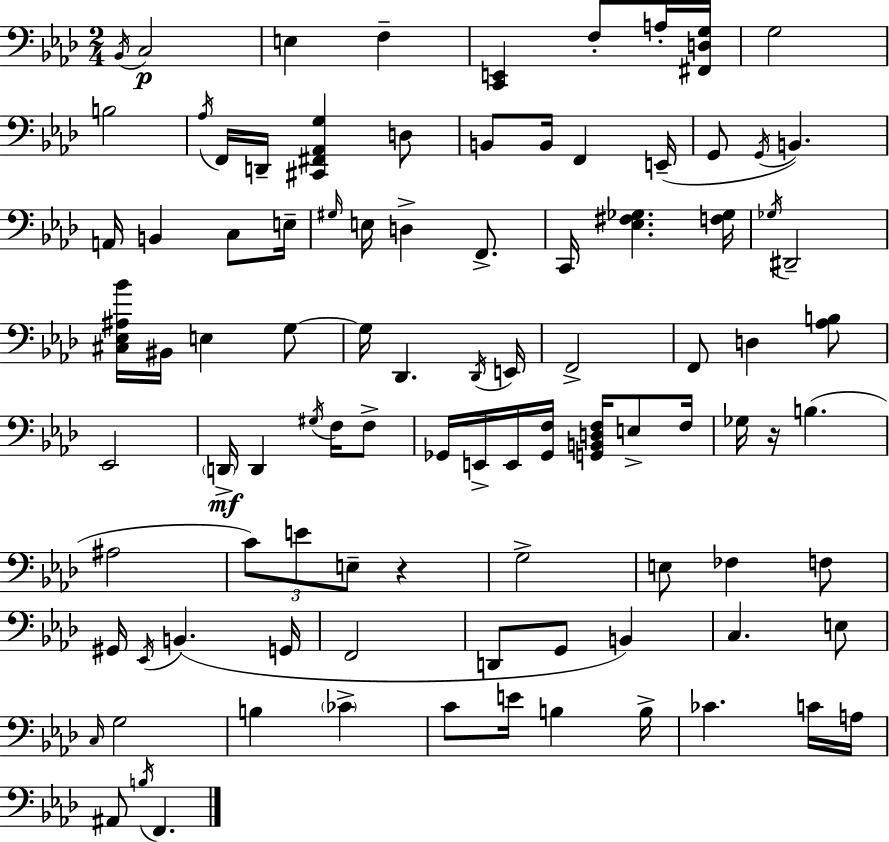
{
  \clef bass
  \numericTimeSignature
  \time 2/4
  \key f \minor
  \acciaccatura { bes,16 }\p c2 | e4 f4-- | <c, e,>4 f8-. a16-. <fis, d g>16 | g2 | \break b2 | \acciaccatura { aes16 } f,16 d,16-- <cis, fis, aes, g>4 d8 | b,8 b,16 f,4 e,16--( | g,8 \acciaccatura { g,16 }) b,4. | \break a,16 b,4 c8 e16-- | \grace { gis16 } e16 d4-> f,8.-> | c,16 <ees fis ges>4. <f ges>16 | \acciaccatura { ges16 } dis,2-- | \break <cis ees ais bes'>16 bis,16 e4 g8~ | g16 des,4. \acciaccatura { des,16 } e,16 | f,2-> | f,8 d4 <aes b>8 | \break ees,2 | \parenthesize d,16->\mf d,4 \acciaccatura { gis16 } f16 f8-> | ges,16 e,16-> e,16 <ges, f>16 <g, b, d f>16 e8-> f16 | ges16 r16 b4.( | \break ais2 | \tuplet 3/2 { c'8) e'8 e8-- } r4 | g2-> | e8 fes4 f8 | \break gis,16 \acciaccatura { ees,16 } b,4.( g,16 | f,2 | d,8 g,8 b,4) | c4. e8 | \break \grace { c16 } g2 | b4 \parenthesize ces'4-> | c'8 e'16 b4 b16-> | ces'4. c'16 a16 | \break ais,8 \acciaccatura { b16 } f,4. | \bar "|."
}